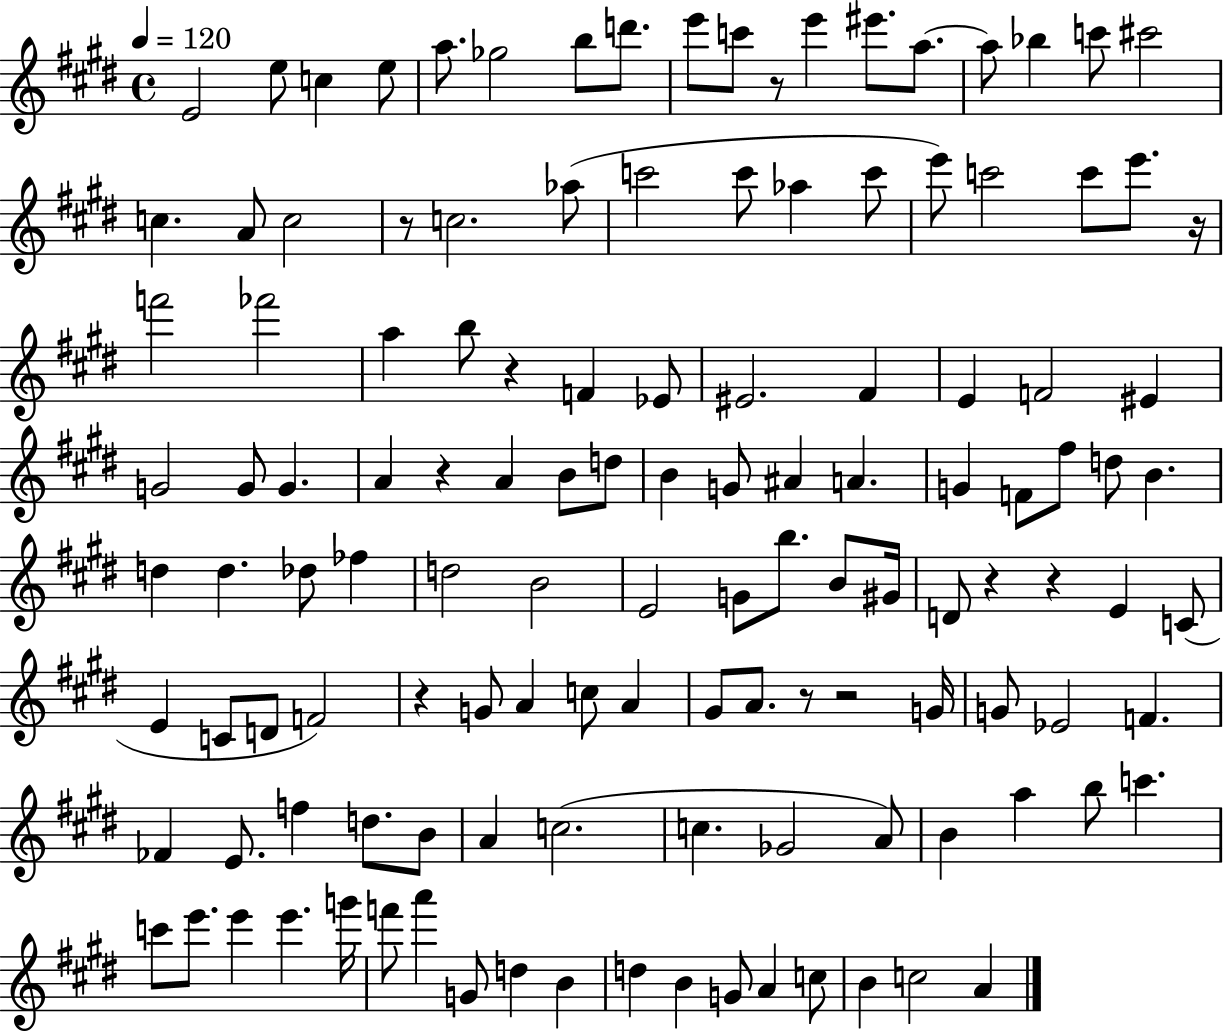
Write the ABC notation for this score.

X:1
T:
M:C
L:1/8
Q:1/4=120
K:E
E4 e =c2 e | a3/2 _g4 b =d'3/2 | e' =c' z e'2 ^e'3/2 a3/2- | a _b2 =c' ^c'4 |
=c3 A =c4 | z =c6 (_a | =c'4 =c' _a2 =c' | e') =c'4 =c' e'3/2 z/2 |
=f'4 _f'4 | a2 b z2 =F2 _E | ^E6 F2 | E2 =F4 ^E2 |
=G4 =G =G3 | A2 z2 A2 B =d | B2 =G ^A2 =A3 | =G2 =F ^f =d B3 |
=d2 =d3 _d _f2 | =d4 B4 | E4 =G b3/2 B ^G/2 | =D z2 z2 E2 (=C |
E2 =C =D =F4) | z2 =G A2 =c A2 | G A3/2 z z4 =G/2 | =G _E4 =F3 |
_F2 E3/2 =f2 =d3/2 B | A2 (=c6 | =c3 _G4 A) | B2 a2 b =c'3 |
=c' e'3/2 e'2 e'3 =g'/2 | =f' a'2 =G =d2 B2 | =d2 B2 =G A2 =c | B2 =c4 A2 |]